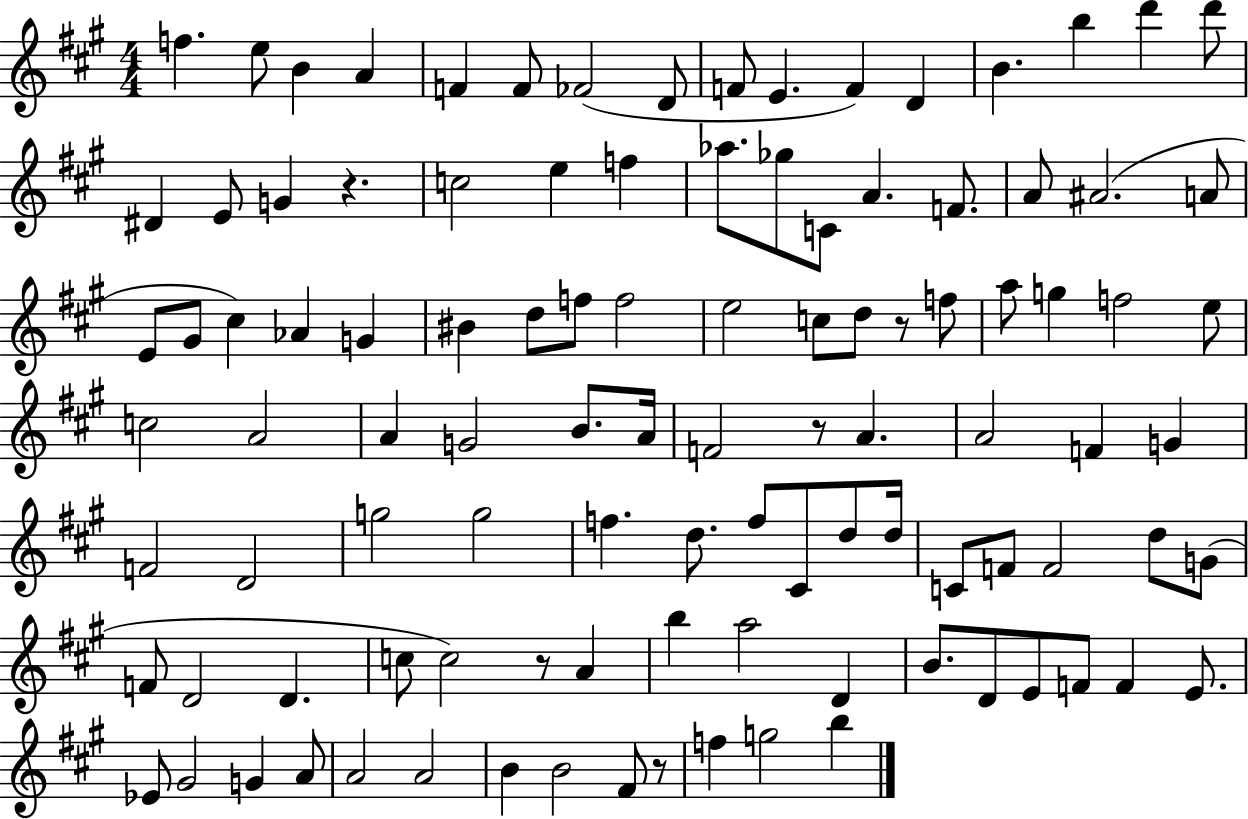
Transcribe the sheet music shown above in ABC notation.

X:1
T:
M:4/4
L:1/8
K:A
=f3 e B2 A2 | =F2 =F (_F4 D | =F E3 =F2) D2 | B3 b2 d'2 d' |
^D2 E =G2 z3 | =c4 e2 =f2 | _a3/2 _g =C =A3 =F3/2 | A (^A6 =A |
E G c2) _A2 =G2 | ^B2 d =f =f4 | e4 =c d z =f | a =g2 =f4 e |
=c4 A4 | A2 =G4 B3/2 A/2 | =F4 z A3 | A4 =F2 =G2 |
=F4 D4 | =g4 =g4 | =f3 d3/2 =f C d d/2 | =C =F =F4 d (=G |
=F D4 D3 | =c =c4) z A2 | b2 a4 D2 | B3/2 D E =F =F2 E3/2 |
_E G4 =G2 A | A4 A4 | B2 B4 F z | =f2 =g4 b2 |]